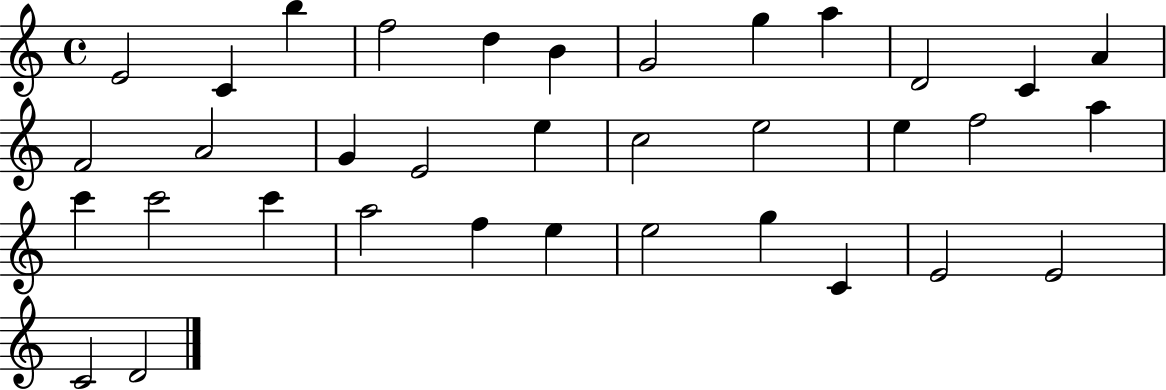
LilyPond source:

{
  \clef treble
  \time 4/4
  \defaultTimeSignature
  \key c \major
  e'2 c'4 b''4 | f''2 d''4 b'4 | g'2 g''4 a''4 | d'2 c'4 a'4 | \break f'2 a'2 | g'4 e'2 e''4 | c''2 e''2 | e''4 f''2 a''4 | \break c'''4 c'''2 c'''4 | a''2 f''4 e''4 | e''2 g''4 c'4 | e'2 e'2 | \break c'2 d'2 | \bar "|."
}